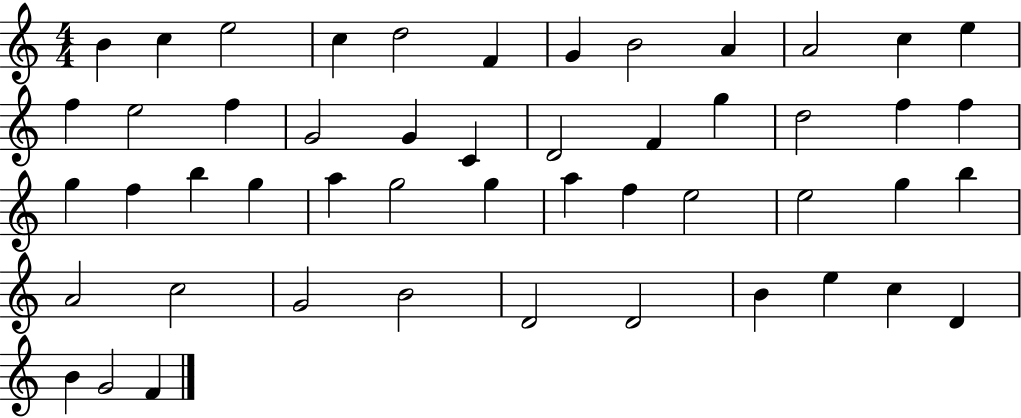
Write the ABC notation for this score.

X:1
T:
M:4/4
L:1/8
K:C
B2 c2 e4 | c2 d4 F2 | G2 B4 A2 | A4 c2 e2 |
f2 e4 f2 | G4 G2 C2 | D4 F2 g2 | d4 f2 f2 |
g2 f2 b2 g2 | a2 g4 g2 | a2 f2 e4 | e4 g2 b2 |
A4 c4 | G4 B4 | D4 D4 | B2 e2 c2 D2 |
B2 G4 F2 |]